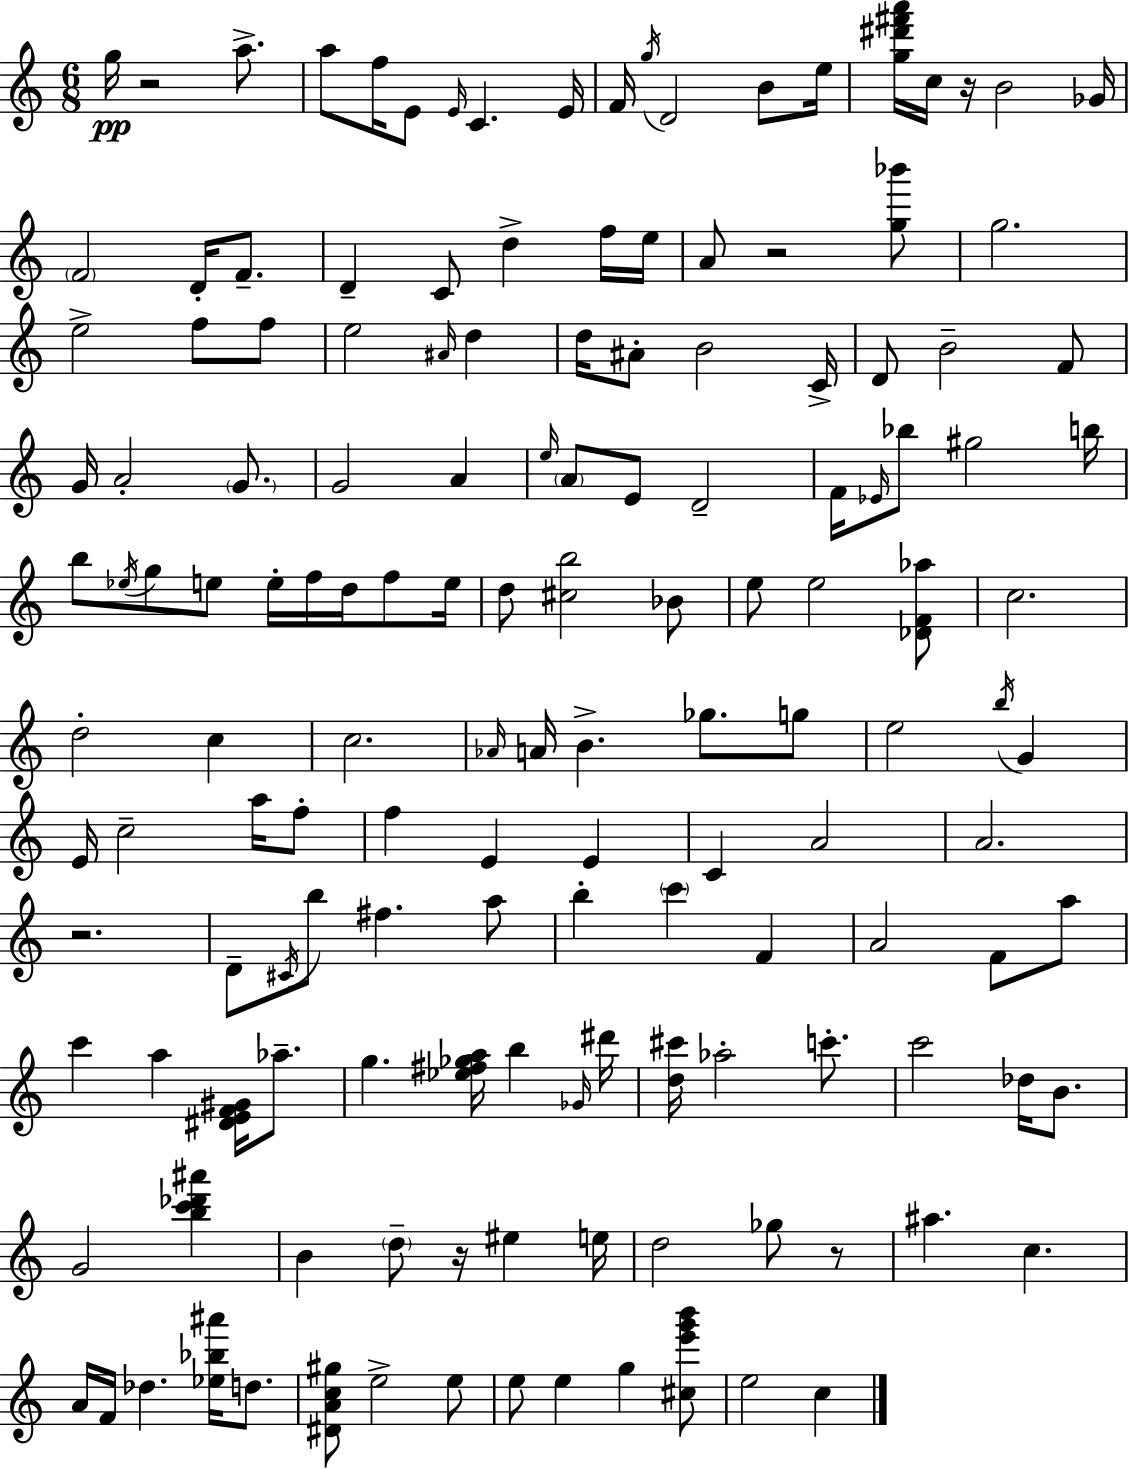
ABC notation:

X:1
T:
M:6/8
L:1/8
K:Am
!pp!g/2 z4 !accent!a3/2 | a f/2 E {E/2} C3 E/2 | F/2 {/g/2} D4 B e/2 | [g^d'^f'a']/2 c/2 z/2 B4 _G/2 |
F4 .D/2 !tenuto!F3/2 | !tenuto!D2 C !accent!d2 f/2 e/2 | A z4 [g_b'] | g6 |
!accent!e4 f f | e4 {^A/2} d2 | d/2 .^A B4 !accent!C/2 | D !tenuto!B4 F |
G/2 .A4 G3/2 | G4 A2 | {e/2} A E !tenuto!D4 | F/2 {_E/2} _b ^g4 =b/2 |
b {/_e/2} g =e .=e/2 f/2 d/2 f =e/2 | d [^cb]4 _B | e e4 [_DF_a] | c6 |
.d4 c2 | c6 | {_A/2} =A/2 !accent!B3 _g3/2 =g | e4 {/b/2} G2 |
E/2 !tenuto!c4 a/2 .f | f2 E2 E2 | C2 A4 | A6 |
z6 | !tenuto!D {/^C/2} b ^f3 a | .b2 c'2 F2 | A4 F a |
c'2 a2 [^DEF^G]/2 !tenuto!_a3/2 | g3 [_e^f_ga]/2 b2 {_G/2} ^d'/2 | [d^c']/2 ._a4 .=c'3/2 | c'4 _d/2 B3/2 |
G4 [bc'_d'^a']2 | B2 !tenuto!d z/2 ^e2 =e/2 | d4 _g z | ^a3 c3 |
A/2 F/2 _d3 [_e_b^a']/2 =d3/2 | [^DAc^g] !accent!e4 e | e e2 g2 [^ce'g'b'] | e4 c2 |]